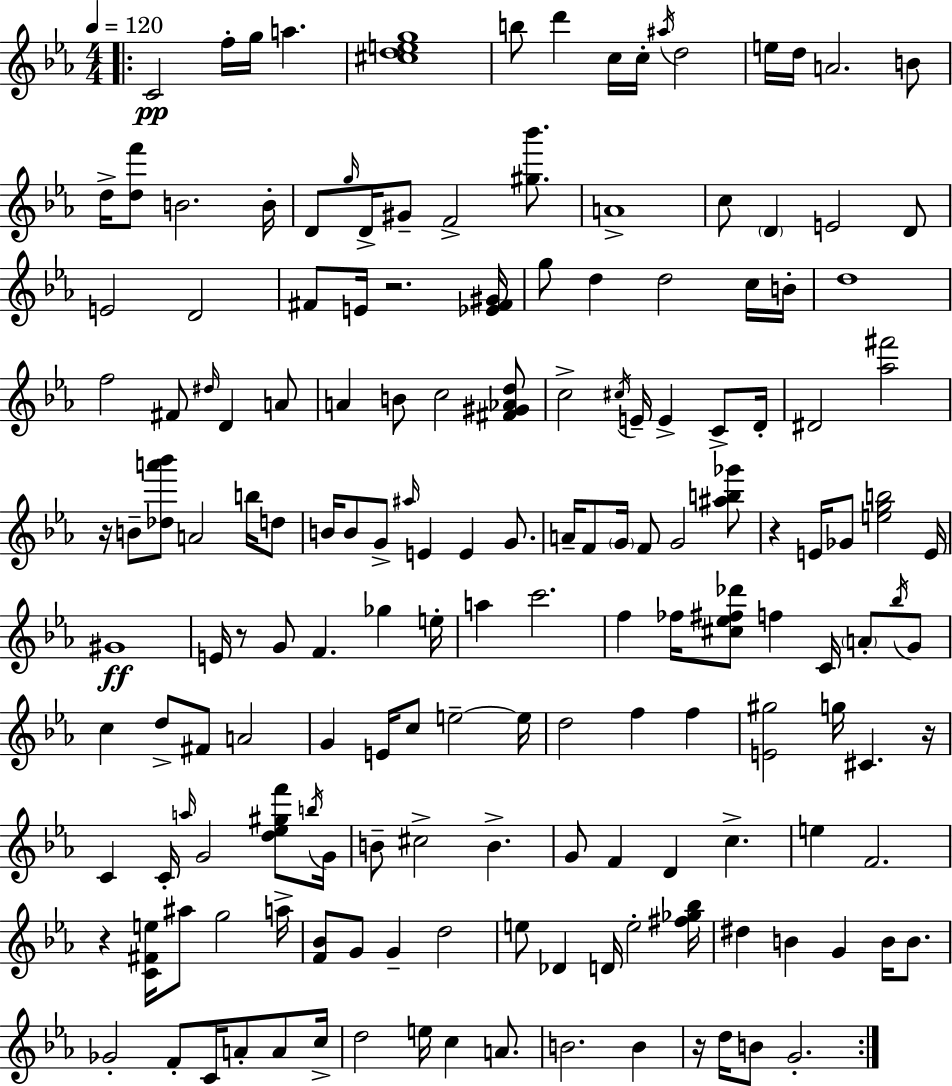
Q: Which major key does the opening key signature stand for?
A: Eb major